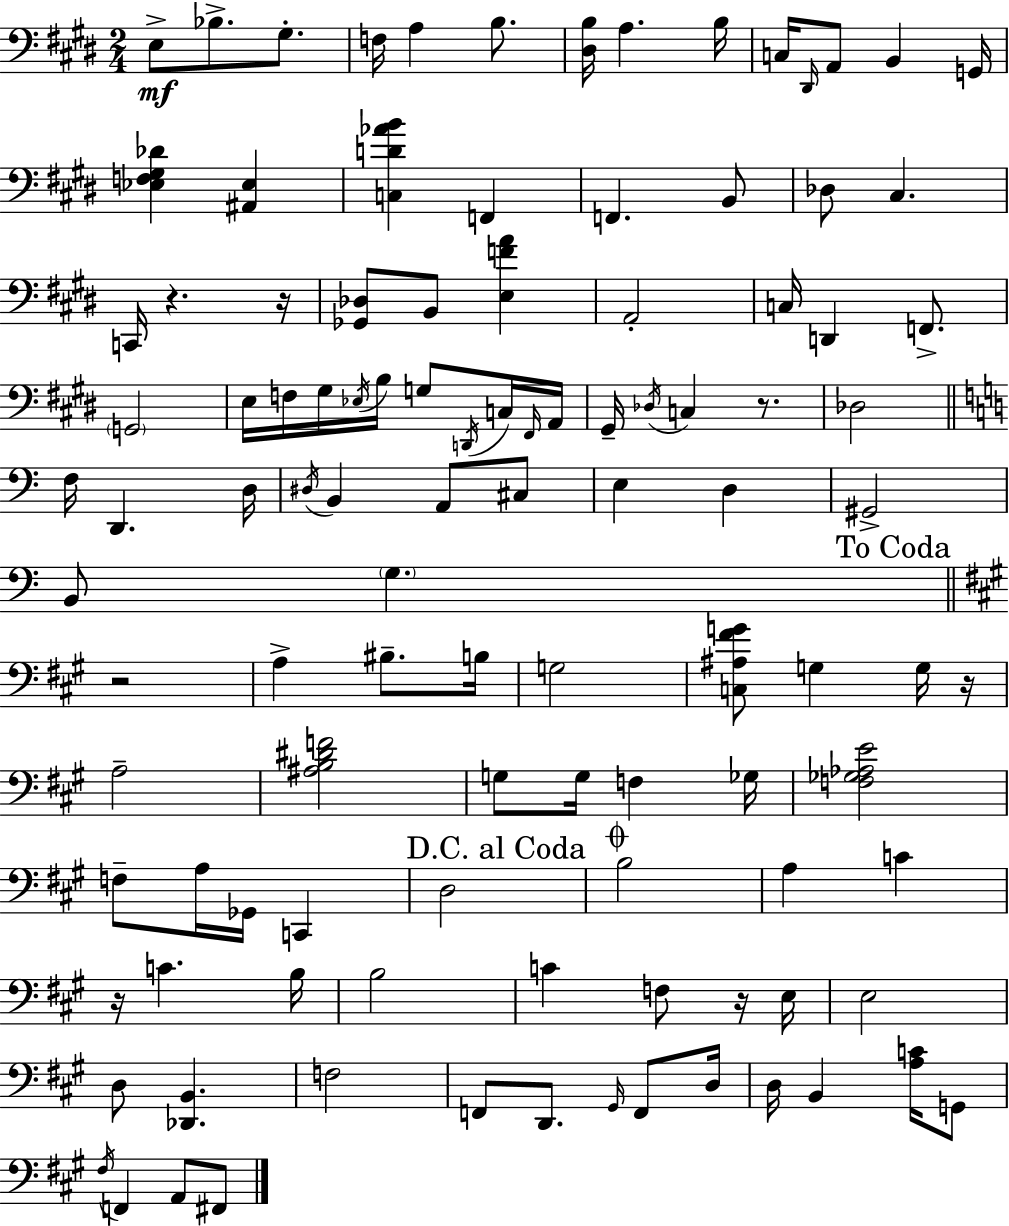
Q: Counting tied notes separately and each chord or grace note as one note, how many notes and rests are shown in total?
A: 109